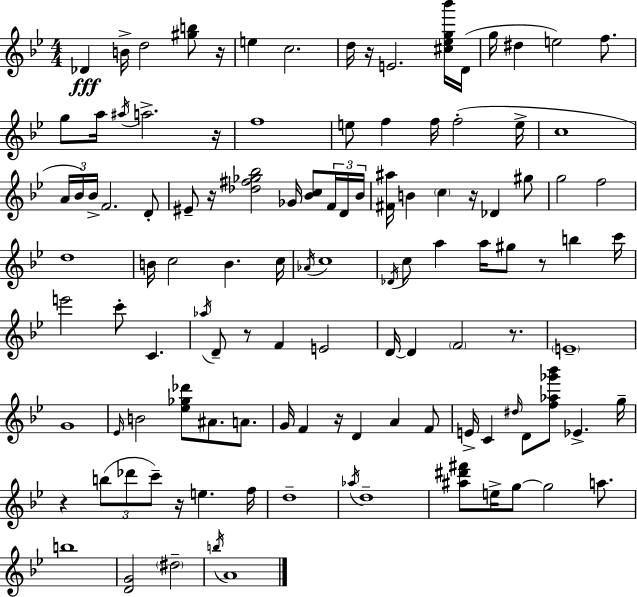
X:1
T:
M:4/4
L:1/8
K:Bb
!fff!_D2 !accent!=B/2 =d4 [^g=b] z/2 | =e2 c6 | d/2 z/2 =E6 [^c_egb']/2 (D/2 | g/2 ^d2 =e4) f3/2 |
g a/2 {/^a/2} !accent!=a6 z/2 | f8 | =e f2 f/2 (.f4 !accent!=e/2 | c8 |
(3A/2 B/2) !accent!B/2 F6 .D | !tenuto!^E z/2 [_d^f_gb]4 _G/2 [Bc] (3=F/2 =D/2 B/2 | [^F^a]/2 =B2 c2 z/2 _D2 ^g | g4 f4 |
d8 | =B/2 c4 =B3 c/2 | {/_A/2} c8 | {/_D/2} c a2 a/2 ^g z =b2 c'/2 |
=e'4 .c' C3 | {/_a/2} !tenuto!D z F2 =E4 | D/2- D2 F4 z3/2 | !tenuto!=E8 |
G8 | {E/2} =B4 [e_g_d'] ^A3/2 =A3/2 | G/2 F2 z/2 D2 A2 F | !accent!=E/2 C2 {^d/2} =D [f_a_g'b'] !accent!_E3 !tenuto!=g/2 |
z2 (3(=b _d' !tenuto!c') z/2 =e3 f/2 | !tenuto!d8 | {/_a/2} !tenuto!d8 | [^a^d'^f'] !accent!=e/2 g- g4 =a3/2 |
=b8 | [DG]4 !tenuto!^d4 | {/=b/2} A8 |]